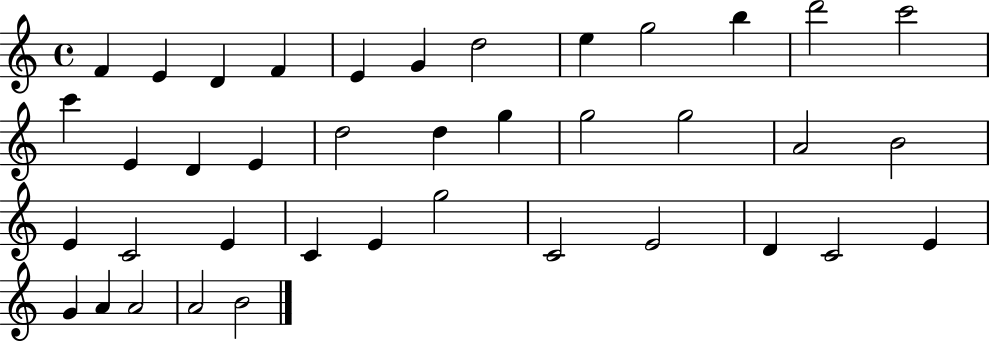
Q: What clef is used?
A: treble